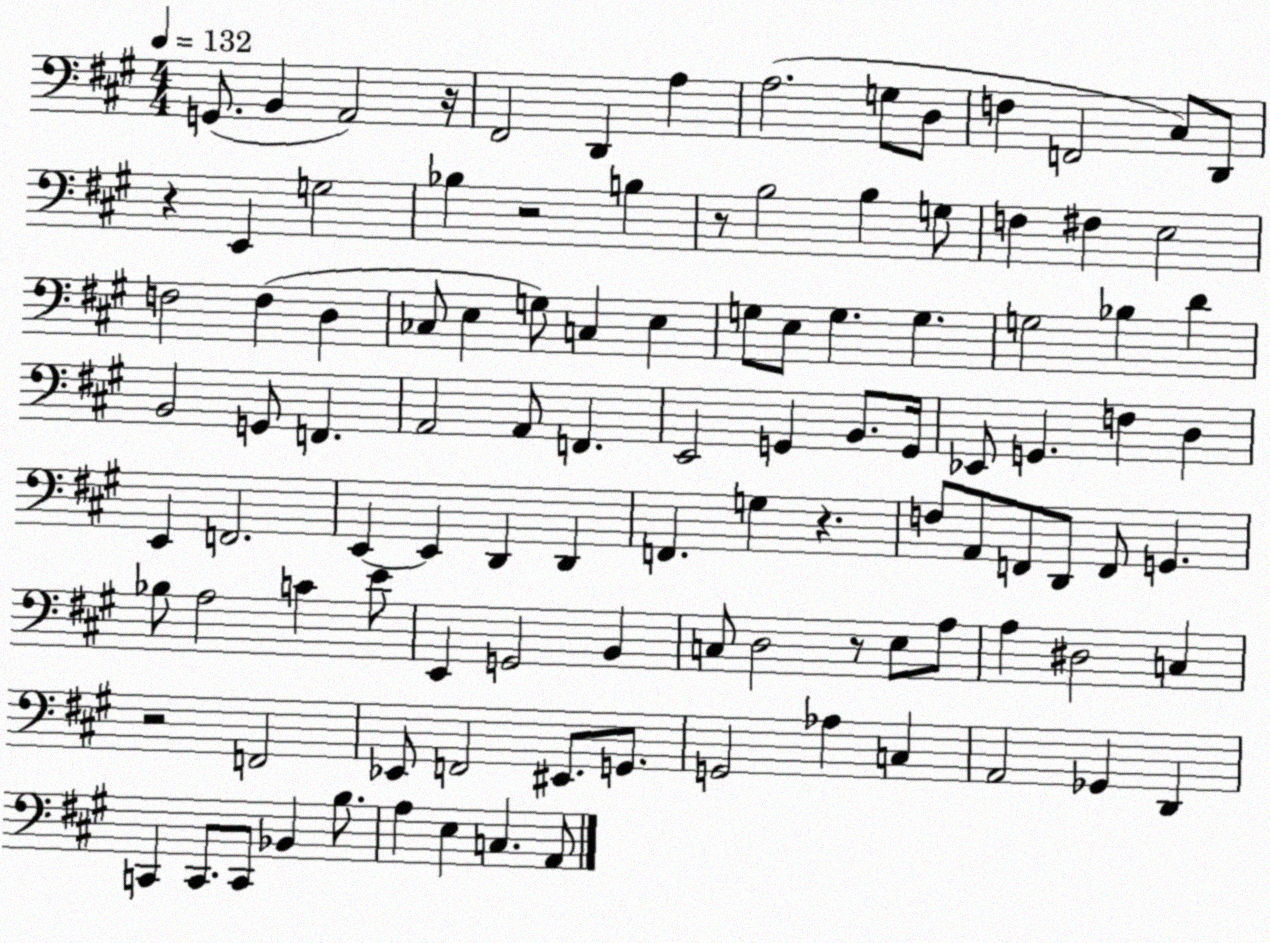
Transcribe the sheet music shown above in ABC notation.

X:1
T:
M:4/4
L:1/8
Q:1/4=132
K:A clef=bass
(=G,,3/2 B,,2 A,,4) z/2 | F,,4 D,,2 A,2 | (A,6 =G, D, | =F,2 =F,,4 C,) D,, |
z2 E,,2 =G,4 | _B,2 z4 =B,2 | z B,4 B,2 =G, | =F,2 ^F,2 E,4 |
=F,4 (=F,2 D,2 | _C, E,2 =G,) =C,2 E,2 | =G, E, =G,3 =G,3 | =G,4 _B,2 D2 |
B,,4 =G,, =F,,3 | A,,4 A,, =F,,3 | E,,4 =G,,2 B,,3/2 =G,,/2 | _E,, =G,,3 =F,2 D,2 |
E,,2 =F,,6 | E,,2- E,,2 D,,2 D,,2 | =F,,3 =G,2 z3 | =F, A,, =F,, D,, =F,, =G,,3 |
_B, A,4 =C2 E | E,,2 =G,,4 B,,2 | =C, D,4 z E, A, | A,2 ^D,4 =C,2 |
z4 =F,,4 | _E,, =F,,4 ^E,,3/2 =G,,3/2 | =G,,4 _A,2 =C,2 | A,,4 _G,,2 D,,2 |
=C,,2 =C,,3/2 =C,, _B,,2 =B,3/2 | A,2 E,2 =C,3 A,, |]